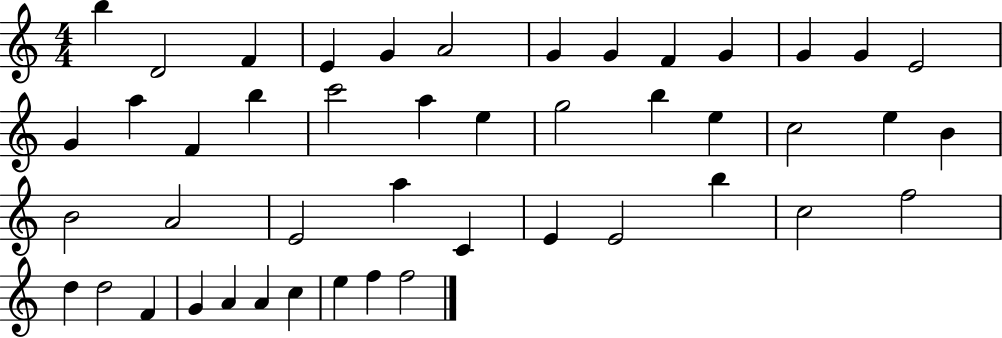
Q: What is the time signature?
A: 4/4